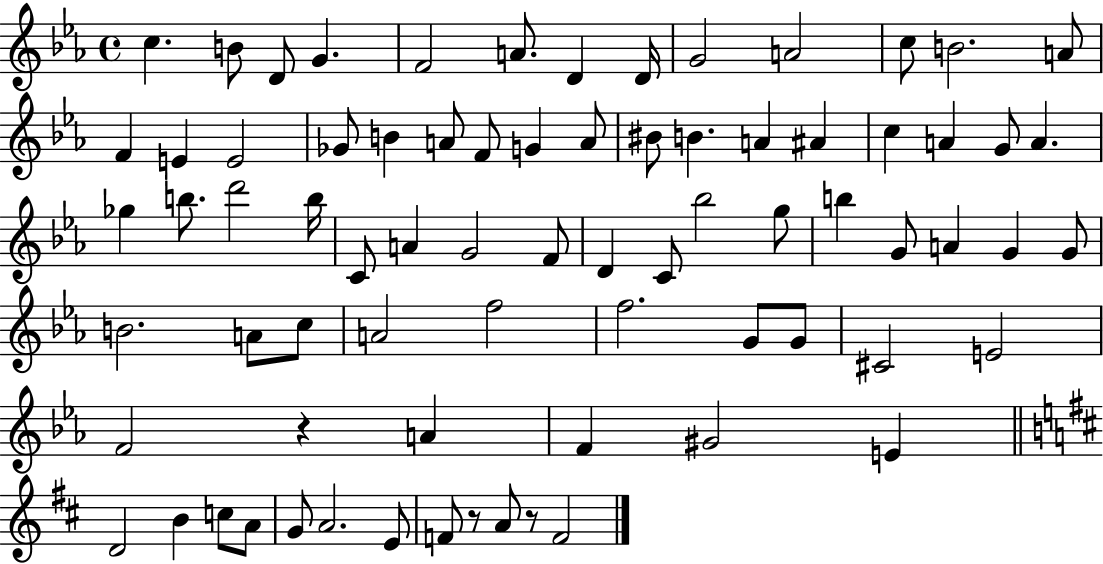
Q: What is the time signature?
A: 4/4